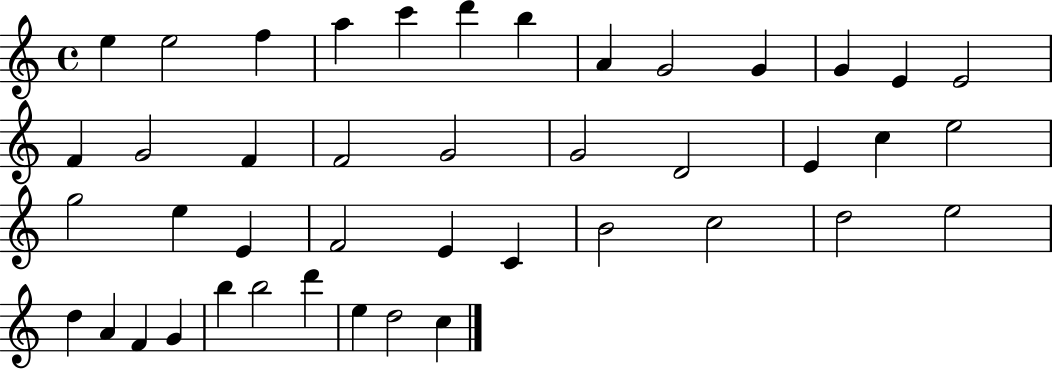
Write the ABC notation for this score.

X:1
T:
M:C
L:1/8
K:C
e2 e4 f2 | a2 c'2 d'2 b2 | A2 G4 G2 | G2 E2 E4 |
F2 G4 F2 | F4 G4 | G4 D4 | E2 c2 e4 |
g4 e2 E2 | F4 E2 C2 | B4 c4 | d4 e4 |
d2 A2 F2 G2 | b2 b4 d'2 | e2 d4 c2 |]